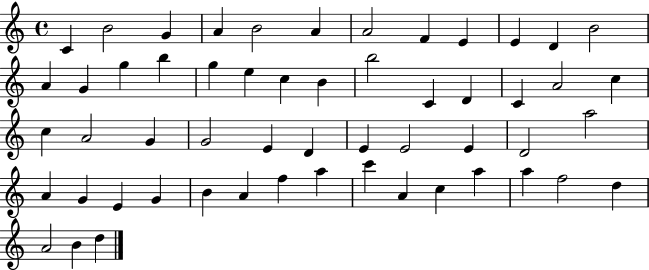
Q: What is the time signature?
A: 4/4